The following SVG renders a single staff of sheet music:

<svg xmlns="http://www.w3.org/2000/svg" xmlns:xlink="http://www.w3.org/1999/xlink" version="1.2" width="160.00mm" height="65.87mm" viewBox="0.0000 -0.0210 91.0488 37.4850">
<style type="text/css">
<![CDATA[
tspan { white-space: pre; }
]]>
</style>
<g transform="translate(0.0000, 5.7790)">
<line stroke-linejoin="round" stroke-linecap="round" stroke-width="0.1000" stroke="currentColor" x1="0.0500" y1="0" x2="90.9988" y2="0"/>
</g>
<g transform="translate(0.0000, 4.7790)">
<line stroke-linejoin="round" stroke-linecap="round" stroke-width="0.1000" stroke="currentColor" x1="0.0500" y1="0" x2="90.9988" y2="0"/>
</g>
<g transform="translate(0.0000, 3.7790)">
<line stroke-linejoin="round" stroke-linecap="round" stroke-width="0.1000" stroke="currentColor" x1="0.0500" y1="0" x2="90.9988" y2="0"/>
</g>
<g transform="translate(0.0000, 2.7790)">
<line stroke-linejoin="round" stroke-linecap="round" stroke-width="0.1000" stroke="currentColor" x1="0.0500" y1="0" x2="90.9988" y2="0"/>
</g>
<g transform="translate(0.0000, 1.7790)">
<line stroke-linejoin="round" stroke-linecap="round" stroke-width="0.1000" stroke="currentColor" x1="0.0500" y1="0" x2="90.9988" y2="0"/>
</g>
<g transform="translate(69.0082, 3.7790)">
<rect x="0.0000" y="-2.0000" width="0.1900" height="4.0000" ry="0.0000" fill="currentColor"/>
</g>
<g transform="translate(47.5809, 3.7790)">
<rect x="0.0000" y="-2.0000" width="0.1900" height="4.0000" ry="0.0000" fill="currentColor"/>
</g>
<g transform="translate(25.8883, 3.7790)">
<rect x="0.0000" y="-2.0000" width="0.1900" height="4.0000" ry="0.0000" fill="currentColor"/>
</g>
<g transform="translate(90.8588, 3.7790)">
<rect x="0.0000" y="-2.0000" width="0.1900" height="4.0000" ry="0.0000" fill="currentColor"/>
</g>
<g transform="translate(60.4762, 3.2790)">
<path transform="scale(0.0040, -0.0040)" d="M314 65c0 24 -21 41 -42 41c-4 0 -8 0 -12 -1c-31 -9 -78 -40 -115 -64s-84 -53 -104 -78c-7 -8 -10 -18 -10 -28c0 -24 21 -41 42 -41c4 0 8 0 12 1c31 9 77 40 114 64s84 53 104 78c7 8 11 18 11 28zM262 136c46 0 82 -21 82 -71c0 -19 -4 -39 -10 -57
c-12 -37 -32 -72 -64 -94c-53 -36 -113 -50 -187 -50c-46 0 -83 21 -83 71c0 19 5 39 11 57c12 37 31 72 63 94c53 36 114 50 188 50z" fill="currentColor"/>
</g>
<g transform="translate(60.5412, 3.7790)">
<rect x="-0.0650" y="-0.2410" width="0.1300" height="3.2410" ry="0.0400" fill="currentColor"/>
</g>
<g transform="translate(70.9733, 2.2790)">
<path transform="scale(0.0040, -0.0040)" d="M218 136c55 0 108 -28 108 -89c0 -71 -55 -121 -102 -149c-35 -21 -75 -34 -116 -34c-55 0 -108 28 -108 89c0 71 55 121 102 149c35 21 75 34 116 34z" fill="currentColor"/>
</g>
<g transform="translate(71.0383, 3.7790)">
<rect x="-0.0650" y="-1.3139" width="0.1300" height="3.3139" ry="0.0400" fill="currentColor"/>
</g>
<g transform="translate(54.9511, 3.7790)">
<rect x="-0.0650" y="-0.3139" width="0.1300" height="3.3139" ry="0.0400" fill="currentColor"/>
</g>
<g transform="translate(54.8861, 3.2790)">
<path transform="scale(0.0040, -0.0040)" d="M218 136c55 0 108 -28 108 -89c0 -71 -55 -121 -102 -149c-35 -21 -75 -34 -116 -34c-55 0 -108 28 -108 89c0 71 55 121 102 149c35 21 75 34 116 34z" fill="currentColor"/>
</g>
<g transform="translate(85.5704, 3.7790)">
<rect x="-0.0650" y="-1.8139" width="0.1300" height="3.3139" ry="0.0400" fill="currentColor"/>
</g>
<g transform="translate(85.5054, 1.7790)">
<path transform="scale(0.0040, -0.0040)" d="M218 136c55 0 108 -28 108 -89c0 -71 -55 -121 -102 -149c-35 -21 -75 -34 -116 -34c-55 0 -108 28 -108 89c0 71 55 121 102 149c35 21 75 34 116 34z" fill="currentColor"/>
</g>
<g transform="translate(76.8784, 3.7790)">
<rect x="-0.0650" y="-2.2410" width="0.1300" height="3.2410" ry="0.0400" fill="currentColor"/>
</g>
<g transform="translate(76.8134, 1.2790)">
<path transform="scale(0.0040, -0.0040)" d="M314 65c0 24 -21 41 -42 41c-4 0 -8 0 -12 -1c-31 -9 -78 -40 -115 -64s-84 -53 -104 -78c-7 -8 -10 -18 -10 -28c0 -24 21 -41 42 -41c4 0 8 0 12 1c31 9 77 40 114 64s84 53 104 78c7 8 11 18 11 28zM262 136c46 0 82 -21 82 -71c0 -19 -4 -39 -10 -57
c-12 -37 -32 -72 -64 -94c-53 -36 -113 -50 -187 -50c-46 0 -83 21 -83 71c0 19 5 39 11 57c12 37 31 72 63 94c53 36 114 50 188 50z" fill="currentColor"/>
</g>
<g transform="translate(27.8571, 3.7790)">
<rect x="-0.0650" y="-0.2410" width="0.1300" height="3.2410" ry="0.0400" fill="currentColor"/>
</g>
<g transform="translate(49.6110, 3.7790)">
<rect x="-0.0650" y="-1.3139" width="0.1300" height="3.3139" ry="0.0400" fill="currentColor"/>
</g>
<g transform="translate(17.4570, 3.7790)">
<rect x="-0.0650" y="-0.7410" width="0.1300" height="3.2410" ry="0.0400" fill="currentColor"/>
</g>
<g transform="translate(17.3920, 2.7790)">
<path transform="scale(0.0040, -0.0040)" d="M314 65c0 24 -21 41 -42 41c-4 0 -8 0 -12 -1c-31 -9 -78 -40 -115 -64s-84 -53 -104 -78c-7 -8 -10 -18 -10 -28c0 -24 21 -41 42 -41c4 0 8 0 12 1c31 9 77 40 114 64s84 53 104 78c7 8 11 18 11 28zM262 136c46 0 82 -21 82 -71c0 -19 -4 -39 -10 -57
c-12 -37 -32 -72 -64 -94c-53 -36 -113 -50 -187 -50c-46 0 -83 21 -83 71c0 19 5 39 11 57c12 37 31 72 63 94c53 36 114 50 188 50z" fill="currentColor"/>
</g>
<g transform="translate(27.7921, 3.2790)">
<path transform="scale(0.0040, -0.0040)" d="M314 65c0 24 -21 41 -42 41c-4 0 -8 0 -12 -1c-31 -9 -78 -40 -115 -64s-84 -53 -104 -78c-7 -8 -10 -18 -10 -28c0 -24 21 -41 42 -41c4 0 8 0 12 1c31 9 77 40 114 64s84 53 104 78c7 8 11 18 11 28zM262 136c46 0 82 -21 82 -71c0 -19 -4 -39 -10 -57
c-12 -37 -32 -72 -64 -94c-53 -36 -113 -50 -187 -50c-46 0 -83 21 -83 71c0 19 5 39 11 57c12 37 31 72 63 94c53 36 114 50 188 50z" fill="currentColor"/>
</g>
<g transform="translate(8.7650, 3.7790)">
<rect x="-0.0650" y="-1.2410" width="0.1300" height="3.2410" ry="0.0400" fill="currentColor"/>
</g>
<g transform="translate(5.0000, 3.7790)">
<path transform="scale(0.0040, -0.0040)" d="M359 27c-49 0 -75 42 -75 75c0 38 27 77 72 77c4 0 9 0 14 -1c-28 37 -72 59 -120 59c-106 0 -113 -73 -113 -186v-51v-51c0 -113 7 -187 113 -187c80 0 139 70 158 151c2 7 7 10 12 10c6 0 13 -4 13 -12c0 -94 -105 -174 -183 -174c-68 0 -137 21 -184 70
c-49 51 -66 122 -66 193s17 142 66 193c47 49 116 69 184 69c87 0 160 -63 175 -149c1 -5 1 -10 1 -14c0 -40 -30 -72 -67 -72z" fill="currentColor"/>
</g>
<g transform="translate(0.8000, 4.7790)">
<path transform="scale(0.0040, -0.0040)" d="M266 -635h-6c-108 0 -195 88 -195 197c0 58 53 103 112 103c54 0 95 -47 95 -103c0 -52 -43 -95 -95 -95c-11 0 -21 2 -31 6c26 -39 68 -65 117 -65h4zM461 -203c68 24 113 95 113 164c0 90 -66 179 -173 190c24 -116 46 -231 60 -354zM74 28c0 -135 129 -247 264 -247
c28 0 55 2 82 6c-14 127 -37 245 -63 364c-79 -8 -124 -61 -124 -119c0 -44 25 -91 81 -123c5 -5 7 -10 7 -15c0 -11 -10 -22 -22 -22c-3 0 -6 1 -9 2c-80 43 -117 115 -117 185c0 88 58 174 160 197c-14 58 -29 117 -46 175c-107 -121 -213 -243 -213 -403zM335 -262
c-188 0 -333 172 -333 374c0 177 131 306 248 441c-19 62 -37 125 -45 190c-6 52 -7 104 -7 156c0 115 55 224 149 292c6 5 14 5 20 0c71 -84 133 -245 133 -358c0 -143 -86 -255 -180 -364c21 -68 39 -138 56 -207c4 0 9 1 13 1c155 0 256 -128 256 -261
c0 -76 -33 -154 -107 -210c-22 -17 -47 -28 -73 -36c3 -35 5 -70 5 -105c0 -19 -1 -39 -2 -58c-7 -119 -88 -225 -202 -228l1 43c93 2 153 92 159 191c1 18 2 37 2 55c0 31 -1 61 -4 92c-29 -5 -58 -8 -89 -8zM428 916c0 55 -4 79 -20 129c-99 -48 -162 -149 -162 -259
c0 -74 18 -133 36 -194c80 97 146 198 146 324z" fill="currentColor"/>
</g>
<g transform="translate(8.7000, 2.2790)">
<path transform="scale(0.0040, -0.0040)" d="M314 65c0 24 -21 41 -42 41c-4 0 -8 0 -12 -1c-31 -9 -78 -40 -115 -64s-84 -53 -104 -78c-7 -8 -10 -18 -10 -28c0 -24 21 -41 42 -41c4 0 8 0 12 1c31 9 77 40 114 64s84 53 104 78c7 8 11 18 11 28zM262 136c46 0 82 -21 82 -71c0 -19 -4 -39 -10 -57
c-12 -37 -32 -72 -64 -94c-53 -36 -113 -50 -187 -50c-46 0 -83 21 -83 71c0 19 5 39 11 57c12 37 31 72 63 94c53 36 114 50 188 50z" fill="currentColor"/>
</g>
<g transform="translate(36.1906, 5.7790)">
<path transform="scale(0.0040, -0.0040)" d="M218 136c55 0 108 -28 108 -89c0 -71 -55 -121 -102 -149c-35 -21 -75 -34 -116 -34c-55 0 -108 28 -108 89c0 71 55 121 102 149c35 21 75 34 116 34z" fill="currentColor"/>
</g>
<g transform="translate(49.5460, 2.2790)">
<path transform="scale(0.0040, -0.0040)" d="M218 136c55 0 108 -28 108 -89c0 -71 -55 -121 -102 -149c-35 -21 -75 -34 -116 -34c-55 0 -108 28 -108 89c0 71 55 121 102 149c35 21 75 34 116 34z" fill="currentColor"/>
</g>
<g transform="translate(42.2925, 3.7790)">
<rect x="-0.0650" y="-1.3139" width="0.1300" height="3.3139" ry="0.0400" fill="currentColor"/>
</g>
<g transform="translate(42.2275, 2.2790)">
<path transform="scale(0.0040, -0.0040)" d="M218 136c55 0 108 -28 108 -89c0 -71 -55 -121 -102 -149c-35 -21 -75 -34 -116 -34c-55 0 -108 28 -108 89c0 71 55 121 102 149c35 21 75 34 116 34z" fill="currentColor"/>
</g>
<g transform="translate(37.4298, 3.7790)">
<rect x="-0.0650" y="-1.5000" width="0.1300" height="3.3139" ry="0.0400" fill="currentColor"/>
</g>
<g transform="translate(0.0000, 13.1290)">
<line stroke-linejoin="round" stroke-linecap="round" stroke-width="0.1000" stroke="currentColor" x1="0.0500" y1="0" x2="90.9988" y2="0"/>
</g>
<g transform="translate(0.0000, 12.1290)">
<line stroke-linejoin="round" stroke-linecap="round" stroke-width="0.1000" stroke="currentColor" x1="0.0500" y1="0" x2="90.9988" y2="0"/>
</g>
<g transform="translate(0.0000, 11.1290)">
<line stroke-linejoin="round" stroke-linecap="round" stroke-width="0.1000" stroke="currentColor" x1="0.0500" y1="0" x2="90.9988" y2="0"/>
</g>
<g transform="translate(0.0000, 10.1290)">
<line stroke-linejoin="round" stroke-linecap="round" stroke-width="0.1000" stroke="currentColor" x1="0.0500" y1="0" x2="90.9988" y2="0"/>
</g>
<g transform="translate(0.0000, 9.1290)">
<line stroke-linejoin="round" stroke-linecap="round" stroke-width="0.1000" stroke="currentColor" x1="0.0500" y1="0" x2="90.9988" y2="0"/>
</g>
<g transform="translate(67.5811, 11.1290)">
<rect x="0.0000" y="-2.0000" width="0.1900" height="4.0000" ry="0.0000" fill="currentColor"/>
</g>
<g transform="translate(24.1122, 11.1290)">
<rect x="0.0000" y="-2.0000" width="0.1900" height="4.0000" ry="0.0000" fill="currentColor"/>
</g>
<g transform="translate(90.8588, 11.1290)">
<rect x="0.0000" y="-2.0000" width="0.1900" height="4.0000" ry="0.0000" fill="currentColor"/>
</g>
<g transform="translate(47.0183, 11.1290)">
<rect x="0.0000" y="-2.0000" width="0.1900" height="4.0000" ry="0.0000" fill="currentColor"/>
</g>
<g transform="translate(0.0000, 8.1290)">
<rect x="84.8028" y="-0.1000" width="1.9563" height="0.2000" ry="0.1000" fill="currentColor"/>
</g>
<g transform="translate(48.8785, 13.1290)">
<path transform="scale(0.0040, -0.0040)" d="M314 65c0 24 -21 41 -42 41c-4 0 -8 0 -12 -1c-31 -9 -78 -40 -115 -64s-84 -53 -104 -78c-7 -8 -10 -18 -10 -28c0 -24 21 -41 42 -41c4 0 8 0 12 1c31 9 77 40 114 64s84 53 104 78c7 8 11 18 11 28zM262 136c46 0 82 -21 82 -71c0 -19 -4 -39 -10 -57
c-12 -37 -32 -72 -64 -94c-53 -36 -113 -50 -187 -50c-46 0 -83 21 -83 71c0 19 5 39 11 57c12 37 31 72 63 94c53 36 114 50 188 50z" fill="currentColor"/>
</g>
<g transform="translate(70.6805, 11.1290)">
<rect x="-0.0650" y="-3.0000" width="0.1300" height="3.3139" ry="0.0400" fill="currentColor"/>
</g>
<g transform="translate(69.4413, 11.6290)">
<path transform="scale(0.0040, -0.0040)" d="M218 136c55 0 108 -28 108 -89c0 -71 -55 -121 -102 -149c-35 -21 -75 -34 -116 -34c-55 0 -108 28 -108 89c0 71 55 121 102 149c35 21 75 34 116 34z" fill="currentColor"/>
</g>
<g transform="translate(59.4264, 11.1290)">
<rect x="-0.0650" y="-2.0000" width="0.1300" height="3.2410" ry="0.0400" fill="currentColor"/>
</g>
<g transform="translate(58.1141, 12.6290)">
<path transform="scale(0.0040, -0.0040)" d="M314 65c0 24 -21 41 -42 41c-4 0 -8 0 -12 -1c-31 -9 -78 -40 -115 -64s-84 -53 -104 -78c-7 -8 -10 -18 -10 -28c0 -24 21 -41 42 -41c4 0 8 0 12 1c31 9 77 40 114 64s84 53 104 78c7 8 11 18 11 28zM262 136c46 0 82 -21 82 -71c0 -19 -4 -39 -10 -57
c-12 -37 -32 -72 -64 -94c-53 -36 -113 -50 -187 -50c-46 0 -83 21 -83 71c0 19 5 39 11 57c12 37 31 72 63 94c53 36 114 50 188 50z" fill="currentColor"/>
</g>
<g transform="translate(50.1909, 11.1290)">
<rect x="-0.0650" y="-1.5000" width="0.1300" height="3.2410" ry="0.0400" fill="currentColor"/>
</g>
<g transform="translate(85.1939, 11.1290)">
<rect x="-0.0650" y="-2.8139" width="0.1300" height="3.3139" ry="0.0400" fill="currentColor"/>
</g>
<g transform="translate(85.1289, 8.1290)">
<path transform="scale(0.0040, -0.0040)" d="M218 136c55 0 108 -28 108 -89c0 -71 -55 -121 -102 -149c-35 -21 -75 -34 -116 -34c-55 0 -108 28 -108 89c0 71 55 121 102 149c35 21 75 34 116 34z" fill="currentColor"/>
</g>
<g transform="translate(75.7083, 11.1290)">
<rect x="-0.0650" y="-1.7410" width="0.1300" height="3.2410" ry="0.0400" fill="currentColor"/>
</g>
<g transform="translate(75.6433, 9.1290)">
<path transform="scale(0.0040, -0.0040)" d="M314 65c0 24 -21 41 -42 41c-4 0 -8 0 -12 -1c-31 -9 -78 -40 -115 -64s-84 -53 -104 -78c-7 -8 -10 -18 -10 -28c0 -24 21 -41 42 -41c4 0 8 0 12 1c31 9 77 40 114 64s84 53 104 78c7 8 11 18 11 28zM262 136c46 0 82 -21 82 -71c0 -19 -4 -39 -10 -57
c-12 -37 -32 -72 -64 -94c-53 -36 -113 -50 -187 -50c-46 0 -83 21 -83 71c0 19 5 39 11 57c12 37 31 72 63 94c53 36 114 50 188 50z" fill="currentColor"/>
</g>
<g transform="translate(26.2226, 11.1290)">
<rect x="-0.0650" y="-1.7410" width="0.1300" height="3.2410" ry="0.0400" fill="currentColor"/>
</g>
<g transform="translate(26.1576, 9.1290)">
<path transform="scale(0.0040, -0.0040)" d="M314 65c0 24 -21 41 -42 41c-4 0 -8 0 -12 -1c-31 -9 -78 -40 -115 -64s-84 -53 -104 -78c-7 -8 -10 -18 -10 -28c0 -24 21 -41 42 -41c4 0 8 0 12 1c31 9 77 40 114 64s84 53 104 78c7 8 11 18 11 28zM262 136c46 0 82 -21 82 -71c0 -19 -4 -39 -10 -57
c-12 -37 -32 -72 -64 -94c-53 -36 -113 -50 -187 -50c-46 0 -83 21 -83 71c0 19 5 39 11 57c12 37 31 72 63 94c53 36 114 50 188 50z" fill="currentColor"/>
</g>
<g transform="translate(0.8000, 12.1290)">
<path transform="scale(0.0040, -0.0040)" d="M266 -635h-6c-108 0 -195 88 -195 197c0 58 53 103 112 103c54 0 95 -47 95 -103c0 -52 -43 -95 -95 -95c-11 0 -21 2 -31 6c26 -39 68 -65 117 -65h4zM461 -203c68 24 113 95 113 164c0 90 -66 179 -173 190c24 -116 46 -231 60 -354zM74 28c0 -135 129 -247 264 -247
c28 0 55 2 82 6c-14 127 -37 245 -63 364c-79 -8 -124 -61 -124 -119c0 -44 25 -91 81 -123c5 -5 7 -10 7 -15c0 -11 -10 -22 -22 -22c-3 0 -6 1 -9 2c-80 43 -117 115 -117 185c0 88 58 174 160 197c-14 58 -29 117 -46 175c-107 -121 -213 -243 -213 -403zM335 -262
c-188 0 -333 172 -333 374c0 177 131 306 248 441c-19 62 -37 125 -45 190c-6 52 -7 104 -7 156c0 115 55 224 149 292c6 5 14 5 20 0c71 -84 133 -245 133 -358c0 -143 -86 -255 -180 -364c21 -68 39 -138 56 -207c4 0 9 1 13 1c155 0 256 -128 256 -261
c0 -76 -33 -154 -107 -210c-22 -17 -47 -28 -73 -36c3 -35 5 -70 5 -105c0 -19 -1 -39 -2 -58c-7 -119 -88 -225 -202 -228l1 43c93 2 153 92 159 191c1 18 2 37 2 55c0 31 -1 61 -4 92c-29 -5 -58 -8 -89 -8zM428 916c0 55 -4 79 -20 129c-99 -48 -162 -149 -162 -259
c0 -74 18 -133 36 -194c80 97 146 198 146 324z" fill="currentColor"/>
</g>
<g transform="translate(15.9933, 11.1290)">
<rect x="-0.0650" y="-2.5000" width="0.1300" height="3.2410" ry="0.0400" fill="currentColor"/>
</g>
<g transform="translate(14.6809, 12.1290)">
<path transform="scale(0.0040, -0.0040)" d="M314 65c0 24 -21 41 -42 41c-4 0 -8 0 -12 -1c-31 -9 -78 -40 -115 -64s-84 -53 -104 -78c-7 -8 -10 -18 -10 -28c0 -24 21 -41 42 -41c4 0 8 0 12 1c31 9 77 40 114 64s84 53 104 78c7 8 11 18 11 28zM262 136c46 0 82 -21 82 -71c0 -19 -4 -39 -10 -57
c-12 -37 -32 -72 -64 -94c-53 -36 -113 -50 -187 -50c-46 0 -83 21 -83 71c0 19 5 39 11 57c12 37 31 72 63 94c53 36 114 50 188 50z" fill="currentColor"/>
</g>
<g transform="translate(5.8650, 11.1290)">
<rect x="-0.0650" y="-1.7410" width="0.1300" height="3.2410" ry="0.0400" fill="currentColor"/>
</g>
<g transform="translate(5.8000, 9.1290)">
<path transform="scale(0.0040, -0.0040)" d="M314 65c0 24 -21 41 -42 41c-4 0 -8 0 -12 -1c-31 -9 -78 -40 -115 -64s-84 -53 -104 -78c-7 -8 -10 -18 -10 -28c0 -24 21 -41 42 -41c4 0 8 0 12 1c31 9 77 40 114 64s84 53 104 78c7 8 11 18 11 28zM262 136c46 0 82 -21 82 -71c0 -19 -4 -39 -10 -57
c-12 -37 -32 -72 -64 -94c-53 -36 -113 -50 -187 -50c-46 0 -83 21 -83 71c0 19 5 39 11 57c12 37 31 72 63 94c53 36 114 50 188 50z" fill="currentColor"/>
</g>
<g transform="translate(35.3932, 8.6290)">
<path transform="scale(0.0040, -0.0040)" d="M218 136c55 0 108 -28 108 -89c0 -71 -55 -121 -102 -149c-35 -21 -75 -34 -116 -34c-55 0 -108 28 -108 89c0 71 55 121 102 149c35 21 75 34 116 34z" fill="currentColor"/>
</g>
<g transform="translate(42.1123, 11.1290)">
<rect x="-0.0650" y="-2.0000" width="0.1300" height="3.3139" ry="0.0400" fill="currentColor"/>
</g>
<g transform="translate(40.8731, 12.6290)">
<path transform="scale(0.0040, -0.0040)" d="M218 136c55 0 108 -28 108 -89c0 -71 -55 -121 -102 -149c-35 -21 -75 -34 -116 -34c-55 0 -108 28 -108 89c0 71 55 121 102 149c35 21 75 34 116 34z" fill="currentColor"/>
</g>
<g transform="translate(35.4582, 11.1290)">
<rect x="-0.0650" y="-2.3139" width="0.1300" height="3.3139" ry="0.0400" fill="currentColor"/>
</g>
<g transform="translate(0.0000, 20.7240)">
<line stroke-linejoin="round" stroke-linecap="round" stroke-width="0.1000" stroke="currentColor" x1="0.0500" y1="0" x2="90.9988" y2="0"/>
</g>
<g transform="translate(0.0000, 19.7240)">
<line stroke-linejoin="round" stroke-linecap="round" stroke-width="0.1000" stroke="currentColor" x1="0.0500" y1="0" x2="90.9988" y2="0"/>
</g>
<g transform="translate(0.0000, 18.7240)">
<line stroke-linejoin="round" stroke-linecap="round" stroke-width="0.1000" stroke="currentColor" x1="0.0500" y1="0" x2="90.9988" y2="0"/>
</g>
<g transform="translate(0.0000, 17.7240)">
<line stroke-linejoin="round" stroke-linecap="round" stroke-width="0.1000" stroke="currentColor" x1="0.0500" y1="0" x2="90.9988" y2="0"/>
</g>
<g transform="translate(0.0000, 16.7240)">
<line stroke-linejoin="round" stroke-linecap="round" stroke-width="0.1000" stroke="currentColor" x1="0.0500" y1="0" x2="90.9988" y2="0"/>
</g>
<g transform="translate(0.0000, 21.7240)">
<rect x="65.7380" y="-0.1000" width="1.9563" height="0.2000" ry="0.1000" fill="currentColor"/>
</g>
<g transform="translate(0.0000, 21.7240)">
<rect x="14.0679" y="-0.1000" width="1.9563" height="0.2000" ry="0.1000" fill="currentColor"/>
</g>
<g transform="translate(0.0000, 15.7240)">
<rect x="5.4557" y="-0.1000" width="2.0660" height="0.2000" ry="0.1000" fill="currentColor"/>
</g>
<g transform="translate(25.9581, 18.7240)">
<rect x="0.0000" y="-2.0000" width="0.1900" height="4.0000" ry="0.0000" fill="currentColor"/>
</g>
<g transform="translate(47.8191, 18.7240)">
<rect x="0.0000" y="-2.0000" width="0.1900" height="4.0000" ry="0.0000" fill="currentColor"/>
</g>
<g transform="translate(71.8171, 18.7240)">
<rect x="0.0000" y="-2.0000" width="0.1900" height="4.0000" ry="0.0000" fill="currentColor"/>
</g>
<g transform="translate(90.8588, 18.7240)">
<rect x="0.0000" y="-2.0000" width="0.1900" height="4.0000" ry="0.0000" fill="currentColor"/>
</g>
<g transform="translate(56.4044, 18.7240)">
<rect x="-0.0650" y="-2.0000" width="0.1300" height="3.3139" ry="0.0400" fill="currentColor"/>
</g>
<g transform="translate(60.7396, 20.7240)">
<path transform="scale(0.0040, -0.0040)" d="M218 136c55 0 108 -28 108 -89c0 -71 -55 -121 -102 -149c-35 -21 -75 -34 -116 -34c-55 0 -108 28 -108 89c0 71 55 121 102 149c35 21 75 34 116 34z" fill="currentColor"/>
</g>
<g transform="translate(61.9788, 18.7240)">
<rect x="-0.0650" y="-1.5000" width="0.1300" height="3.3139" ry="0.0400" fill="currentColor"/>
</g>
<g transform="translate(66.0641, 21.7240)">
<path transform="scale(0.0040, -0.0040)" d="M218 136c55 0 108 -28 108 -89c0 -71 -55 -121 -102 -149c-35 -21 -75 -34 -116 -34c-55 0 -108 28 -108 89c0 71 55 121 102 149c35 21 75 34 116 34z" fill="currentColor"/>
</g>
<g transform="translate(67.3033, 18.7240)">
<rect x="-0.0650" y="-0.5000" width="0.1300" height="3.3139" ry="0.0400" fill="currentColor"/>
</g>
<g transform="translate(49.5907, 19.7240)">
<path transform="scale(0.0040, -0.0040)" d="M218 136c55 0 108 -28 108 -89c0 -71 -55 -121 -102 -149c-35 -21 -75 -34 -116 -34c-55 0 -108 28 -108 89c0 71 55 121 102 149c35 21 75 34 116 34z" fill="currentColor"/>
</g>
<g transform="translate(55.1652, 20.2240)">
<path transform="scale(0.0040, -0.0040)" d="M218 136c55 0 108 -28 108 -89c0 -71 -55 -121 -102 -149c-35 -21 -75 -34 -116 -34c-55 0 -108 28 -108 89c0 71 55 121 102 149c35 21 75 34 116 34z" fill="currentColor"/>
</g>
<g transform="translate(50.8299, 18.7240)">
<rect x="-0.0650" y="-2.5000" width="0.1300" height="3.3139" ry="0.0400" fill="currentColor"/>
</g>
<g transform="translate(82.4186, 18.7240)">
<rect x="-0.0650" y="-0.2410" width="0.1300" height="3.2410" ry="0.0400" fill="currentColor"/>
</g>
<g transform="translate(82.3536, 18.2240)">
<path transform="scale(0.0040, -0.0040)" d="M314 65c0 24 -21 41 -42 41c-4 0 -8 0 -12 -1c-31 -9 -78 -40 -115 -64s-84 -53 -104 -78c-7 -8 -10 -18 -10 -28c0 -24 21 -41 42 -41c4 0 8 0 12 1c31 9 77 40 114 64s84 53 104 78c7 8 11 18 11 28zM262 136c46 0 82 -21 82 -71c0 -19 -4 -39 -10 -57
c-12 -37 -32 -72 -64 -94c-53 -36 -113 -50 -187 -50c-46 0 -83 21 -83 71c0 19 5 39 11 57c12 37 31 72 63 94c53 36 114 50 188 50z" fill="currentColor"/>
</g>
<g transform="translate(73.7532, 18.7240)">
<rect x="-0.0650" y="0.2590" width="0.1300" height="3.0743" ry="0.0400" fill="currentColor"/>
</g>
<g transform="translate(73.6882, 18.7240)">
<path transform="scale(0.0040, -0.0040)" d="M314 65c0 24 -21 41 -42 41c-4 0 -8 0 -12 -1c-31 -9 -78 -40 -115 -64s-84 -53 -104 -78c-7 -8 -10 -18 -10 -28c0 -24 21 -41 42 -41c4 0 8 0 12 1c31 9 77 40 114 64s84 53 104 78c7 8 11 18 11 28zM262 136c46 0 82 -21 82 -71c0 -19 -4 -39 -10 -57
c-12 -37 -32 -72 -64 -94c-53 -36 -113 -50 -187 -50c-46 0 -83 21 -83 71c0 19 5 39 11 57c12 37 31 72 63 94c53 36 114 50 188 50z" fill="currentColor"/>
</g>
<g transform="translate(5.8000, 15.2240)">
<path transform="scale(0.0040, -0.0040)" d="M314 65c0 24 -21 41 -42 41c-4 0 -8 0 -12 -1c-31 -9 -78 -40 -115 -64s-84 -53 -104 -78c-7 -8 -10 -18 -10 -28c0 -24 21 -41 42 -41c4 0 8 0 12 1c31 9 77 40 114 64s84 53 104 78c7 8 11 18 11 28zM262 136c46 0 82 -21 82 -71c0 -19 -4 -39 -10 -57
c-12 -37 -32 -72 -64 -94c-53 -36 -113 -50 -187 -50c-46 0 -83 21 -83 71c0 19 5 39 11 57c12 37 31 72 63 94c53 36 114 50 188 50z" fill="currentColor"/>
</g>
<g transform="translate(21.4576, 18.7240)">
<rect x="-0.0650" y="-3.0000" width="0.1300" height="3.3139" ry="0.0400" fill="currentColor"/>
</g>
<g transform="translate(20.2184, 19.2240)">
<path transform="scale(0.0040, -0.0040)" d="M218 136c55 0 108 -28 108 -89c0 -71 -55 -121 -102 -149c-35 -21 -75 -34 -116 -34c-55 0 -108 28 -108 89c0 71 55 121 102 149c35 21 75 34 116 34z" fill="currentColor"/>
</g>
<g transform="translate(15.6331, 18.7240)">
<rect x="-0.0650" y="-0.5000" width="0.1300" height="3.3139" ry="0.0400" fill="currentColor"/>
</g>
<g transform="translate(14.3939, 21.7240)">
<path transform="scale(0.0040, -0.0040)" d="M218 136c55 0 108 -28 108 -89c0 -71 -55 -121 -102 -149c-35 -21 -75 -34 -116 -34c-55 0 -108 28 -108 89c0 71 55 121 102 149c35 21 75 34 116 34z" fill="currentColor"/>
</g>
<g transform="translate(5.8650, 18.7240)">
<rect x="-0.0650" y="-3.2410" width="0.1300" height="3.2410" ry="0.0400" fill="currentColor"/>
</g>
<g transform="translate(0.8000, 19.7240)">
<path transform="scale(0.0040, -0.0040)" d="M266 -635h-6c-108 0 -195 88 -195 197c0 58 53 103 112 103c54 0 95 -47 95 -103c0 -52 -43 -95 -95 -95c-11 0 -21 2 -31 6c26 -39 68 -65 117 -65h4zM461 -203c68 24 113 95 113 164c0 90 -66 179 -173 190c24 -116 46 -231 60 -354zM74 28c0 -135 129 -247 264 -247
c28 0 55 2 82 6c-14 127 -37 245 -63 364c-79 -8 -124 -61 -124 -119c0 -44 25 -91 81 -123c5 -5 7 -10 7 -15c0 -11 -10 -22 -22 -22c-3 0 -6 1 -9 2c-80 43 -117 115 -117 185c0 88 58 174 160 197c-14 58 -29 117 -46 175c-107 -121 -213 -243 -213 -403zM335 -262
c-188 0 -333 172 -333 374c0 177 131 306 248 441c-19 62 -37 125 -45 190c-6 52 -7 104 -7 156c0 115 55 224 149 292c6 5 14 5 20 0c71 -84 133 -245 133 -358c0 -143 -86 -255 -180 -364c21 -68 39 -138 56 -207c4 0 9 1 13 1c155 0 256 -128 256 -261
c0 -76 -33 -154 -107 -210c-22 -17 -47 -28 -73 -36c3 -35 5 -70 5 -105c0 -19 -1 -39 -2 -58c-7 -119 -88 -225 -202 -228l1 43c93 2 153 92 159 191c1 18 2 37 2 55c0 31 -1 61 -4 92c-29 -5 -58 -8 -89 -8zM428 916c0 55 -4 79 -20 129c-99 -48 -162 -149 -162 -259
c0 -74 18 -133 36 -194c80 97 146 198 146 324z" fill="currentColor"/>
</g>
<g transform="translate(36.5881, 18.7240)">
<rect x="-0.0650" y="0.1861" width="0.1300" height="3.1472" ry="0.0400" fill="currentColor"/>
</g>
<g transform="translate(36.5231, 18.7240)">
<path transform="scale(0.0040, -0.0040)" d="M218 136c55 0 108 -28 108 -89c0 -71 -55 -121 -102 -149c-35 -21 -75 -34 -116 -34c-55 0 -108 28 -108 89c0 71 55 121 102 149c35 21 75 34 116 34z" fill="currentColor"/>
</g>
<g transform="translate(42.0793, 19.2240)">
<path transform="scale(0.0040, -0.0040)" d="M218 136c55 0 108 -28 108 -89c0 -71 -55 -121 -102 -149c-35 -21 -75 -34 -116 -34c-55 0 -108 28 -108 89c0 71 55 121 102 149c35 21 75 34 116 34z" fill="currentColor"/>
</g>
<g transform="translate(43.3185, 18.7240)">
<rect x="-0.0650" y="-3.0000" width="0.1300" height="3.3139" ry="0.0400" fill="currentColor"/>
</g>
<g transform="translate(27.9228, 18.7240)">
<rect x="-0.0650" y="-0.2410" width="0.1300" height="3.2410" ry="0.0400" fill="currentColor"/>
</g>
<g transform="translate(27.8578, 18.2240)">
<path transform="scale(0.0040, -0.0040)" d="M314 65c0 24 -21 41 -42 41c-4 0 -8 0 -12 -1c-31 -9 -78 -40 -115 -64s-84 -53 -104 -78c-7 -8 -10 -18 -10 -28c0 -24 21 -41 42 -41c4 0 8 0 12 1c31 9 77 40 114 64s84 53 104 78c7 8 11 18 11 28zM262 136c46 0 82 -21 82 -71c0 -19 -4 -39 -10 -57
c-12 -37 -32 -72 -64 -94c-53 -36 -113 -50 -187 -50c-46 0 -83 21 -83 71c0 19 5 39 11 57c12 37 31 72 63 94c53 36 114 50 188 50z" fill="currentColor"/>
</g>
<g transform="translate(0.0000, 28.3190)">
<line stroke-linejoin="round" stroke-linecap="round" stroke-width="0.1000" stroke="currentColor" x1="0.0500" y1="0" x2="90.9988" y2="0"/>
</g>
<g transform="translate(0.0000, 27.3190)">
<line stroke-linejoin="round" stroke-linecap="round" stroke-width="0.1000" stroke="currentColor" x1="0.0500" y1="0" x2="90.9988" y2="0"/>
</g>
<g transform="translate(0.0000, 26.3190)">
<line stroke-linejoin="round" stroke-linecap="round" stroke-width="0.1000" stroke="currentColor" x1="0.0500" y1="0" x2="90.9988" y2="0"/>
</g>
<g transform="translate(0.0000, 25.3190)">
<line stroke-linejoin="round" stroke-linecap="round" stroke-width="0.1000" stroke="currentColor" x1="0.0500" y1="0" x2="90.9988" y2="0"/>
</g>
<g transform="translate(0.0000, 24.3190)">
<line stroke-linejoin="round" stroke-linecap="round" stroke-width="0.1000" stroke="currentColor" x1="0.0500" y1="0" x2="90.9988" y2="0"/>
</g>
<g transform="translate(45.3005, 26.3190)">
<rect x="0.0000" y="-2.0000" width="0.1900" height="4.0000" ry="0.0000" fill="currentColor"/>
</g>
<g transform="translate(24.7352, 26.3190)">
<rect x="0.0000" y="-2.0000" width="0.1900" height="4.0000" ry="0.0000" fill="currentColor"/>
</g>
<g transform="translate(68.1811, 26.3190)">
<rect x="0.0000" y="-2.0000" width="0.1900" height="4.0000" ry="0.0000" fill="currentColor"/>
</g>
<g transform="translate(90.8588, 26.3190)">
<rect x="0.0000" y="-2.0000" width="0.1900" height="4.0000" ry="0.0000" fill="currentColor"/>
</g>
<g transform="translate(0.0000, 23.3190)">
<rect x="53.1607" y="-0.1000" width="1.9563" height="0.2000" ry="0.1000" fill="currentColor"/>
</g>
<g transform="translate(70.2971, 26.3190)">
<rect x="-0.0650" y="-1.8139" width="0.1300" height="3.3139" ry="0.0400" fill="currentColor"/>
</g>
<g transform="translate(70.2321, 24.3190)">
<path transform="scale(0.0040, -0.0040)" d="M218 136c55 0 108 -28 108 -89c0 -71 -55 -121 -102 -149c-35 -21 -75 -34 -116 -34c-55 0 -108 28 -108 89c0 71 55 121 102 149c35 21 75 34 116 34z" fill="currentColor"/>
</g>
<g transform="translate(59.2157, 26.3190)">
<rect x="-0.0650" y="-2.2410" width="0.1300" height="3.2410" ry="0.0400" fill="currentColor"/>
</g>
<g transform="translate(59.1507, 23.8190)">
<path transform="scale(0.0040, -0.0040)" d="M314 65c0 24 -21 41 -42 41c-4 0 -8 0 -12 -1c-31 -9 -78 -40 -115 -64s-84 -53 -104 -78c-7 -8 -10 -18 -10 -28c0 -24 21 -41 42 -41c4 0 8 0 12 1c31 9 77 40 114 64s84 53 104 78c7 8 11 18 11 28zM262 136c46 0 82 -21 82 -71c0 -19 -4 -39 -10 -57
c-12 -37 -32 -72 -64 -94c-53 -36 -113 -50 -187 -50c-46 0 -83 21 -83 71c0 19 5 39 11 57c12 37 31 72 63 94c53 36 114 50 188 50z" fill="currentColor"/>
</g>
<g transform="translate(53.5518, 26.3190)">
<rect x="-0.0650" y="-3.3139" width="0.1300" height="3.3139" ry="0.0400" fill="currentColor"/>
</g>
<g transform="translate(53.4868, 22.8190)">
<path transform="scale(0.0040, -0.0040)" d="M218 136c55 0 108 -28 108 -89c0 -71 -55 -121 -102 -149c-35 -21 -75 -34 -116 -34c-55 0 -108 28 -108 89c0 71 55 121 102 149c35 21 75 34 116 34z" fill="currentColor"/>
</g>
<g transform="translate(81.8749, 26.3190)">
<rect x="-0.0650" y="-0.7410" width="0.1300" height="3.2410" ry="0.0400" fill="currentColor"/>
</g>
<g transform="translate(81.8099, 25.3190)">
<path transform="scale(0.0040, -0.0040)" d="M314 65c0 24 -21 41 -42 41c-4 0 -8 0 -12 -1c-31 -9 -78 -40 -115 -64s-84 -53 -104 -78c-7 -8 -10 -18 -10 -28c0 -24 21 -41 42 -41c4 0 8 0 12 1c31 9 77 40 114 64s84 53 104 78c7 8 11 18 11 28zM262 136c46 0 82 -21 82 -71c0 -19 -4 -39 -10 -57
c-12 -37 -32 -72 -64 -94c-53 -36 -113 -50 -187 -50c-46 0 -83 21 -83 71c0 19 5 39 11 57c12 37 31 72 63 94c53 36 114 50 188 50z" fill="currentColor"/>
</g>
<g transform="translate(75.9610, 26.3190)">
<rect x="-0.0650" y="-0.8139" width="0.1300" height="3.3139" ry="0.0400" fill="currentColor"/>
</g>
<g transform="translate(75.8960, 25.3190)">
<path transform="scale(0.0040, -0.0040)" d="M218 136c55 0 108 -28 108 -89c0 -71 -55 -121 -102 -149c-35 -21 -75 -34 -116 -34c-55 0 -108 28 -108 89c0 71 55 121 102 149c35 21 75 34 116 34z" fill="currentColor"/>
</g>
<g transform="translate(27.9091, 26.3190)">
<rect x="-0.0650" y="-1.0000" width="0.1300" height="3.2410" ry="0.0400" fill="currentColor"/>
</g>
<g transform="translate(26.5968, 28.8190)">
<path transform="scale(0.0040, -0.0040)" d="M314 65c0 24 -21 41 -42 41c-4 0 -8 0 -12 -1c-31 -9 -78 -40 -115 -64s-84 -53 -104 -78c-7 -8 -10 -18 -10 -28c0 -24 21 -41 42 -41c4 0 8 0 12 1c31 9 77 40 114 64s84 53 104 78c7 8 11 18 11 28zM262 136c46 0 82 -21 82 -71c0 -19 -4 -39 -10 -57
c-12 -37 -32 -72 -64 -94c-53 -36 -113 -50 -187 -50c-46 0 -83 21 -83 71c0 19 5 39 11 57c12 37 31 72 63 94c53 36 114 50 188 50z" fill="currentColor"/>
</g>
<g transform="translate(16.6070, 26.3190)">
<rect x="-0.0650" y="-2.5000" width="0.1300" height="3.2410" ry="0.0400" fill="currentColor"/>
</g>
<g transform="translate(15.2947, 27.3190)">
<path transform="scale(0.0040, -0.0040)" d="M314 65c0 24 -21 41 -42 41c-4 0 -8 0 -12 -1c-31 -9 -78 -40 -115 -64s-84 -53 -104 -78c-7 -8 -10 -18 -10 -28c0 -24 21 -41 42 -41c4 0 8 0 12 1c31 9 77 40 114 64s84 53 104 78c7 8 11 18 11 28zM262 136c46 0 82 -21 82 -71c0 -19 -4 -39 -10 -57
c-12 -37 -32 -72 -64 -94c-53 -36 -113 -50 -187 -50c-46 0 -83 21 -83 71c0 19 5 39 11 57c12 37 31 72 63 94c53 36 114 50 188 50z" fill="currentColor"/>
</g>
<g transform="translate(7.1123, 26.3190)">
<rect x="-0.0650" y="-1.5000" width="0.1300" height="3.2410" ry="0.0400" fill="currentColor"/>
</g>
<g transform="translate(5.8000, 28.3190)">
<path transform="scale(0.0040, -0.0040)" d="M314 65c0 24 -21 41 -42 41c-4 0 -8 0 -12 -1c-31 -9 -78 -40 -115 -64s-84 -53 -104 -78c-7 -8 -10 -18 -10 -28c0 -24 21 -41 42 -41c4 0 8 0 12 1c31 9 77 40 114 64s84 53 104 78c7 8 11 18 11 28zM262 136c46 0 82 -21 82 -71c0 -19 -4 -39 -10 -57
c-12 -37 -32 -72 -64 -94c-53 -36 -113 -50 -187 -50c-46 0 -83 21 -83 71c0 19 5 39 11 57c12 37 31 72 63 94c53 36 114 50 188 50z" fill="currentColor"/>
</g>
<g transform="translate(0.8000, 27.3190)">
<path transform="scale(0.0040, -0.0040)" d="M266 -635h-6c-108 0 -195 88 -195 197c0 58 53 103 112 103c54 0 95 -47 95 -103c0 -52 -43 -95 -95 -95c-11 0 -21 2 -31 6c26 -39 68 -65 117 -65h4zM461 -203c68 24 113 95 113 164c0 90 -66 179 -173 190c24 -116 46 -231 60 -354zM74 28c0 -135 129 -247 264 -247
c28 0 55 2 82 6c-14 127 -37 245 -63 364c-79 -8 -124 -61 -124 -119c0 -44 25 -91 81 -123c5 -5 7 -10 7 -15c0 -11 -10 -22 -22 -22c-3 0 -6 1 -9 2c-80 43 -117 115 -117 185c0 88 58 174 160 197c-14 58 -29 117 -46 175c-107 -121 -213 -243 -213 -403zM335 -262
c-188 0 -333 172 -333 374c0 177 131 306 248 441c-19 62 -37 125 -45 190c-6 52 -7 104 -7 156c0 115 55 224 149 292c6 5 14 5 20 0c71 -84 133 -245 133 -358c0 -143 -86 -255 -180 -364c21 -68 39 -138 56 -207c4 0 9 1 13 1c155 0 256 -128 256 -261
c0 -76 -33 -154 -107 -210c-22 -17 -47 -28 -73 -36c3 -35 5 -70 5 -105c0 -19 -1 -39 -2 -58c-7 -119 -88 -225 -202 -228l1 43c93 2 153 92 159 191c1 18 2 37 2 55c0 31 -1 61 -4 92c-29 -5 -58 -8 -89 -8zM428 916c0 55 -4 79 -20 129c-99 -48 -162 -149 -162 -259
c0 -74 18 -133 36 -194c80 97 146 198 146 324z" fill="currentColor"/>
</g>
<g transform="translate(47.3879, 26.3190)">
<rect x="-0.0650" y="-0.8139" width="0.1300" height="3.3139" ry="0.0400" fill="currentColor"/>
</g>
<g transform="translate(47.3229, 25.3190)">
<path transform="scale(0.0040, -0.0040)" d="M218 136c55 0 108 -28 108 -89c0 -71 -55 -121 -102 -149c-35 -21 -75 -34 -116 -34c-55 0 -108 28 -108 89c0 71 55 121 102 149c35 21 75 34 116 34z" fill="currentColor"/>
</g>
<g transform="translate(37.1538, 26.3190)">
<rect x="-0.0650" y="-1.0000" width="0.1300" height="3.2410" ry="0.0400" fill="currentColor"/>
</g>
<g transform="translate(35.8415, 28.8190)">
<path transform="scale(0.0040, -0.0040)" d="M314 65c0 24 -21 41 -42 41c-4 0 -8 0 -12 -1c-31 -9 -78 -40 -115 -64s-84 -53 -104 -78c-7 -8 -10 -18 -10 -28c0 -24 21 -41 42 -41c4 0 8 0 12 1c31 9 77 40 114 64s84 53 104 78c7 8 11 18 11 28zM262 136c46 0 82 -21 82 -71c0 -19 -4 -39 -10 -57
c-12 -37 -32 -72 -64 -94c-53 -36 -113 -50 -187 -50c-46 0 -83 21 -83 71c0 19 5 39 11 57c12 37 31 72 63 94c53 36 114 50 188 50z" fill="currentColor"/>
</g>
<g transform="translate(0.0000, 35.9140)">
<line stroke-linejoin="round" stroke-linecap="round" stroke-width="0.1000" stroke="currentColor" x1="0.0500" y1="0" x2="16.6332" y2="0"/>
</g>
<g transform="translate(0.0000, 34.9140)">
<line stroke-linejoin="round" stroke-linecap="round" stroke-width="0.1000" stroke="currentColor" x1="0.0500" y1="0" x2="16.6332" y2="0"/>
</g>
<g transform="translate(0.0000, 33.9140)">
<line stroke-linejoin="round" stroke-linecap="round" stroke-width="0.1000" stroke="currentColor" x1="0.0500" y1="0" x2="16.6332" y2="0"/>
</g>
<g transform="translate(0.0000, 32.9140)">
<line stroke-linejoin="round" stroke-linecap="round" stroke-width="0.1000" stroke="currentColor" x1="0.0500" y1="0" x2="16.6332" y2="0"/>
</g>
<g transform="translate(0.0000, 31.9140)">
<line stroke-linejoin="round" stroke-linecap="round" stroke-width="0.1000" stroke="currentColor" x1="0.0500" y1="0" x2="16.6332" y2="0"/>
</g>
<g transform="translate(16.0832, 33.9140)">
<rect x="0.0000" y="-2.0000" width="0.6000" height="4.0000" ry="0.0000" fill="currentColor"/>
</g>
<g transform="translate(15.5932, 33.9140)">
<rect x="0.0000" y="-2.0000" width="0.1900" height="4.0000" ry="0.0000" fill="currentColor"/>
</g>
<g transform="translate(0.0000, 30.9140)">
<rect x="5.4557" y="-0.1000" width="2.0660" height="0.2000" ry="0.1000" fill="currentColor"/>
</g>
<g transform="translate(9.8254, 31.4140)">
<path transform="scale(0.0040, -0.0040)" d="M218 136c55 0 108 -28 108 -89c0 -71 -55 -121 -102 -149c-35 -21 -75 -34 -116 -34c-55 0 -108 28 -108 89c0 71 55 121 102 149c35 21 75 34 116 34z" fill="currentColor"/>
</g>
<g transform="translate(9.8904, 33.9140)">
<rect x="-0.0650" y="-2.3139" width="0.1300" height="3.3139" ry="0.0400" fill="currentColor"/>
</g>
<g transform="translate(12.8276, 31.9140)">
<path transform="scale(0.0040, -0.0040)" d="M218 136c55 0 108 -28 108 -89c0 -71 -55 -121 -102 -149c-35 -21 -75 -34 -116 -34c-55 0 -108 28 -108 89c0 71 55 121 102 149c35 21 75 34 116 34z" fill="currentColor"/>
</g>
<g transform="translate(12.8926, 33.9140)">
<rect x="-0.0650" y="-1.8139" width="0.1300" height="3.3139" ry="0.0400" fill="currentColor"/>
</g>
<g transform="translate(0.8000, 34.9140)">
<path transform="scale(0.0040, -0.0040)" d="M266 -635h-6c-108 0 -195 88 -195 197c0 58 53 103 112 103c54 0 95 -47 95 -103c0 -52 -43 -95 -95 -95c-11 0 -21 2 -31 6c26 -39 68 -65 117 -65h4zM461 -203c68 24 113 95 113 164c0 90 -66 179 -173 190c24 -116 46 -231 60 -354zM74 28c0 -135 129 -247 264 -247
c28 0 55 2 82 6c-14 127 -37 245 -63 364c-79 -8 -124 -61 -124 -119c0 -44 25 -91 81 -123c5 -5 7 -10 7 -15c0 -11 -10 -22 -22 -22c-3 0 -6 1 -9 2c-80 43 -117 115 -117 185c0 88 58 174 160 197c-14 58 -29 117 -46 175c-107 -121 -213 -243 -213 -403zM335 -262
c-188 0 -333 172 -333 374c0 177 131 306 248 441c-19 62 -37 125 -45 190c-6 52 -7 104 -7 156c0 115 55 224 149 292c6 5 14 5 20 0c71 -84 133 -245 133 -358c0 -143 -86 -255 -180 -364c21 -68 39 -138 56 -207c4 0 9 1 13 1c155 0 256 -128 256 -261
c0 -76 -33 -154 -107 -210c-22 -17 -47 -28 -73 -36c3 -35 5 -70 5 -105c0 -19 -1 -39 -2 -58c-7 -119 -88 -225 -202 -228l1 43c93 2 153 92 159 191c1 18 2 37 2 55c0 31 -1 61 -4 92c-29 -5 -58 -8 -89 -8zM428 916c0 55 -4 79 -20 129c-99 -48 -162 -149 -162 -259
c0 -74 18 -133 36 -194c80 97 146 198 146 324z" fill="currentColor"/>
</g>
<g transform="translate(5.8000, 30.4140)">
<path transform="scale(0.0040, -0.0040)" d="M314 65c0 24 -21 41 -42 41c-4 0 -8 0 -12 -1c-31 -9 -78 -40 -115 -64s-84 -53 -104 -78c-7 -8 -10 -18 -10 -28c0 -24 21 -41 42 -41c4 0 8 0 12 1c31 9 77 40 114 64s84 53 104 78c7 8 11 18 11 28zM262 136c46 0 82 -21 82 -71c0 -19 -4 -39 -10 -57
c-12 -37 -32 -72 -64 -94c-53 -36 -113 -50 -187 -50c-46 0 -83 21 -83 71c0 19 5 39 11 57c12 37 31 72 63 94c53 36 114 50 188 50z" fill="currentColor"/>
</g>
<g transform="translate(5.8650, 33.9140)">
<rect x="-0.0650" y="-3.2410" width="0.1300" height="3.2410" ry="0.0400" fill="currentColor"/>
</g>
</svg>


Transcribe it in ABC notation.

X:1
T:
M:C
L:1/8
K:C
e4 d4 | c4 E2 e2 | e2 c2 c4 | e2 g4 f2 |
f4 G4 | f4 g2 F2 | E4 F4 | A2 f4 a2 |
b4 C2 A2 | c4 B2 A2 | G2 F2 E2 C2 | B4 c4 |
E4 G4 | D4 D4 | d2 b2 g4 | f2 d2 d4 |
b4 g2 f2 |]